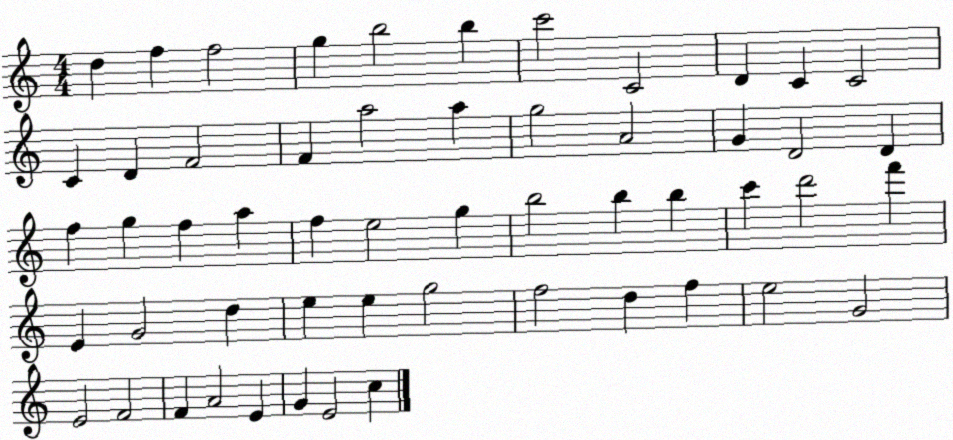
X:1
T:
M:4/4
L:1/8
K:C
d2 f2 f4 | g2 b4 b2 | c'4 C4 | D2 C2 C4 |
C2 D2 F4 | F2 a4 a2 | g4 A4 | G2 D4 D2 |
f2 g2 f2 a2 | f2 e4 g2 | b4 b2 b2 | c'2 d'4 f'2 |
E2 G4 d2 | e2 e2 g4 | f4 d2 f2 | e4 G4 |
E4 F4 | F2 A4 E2 | G2 E4 c2 |]